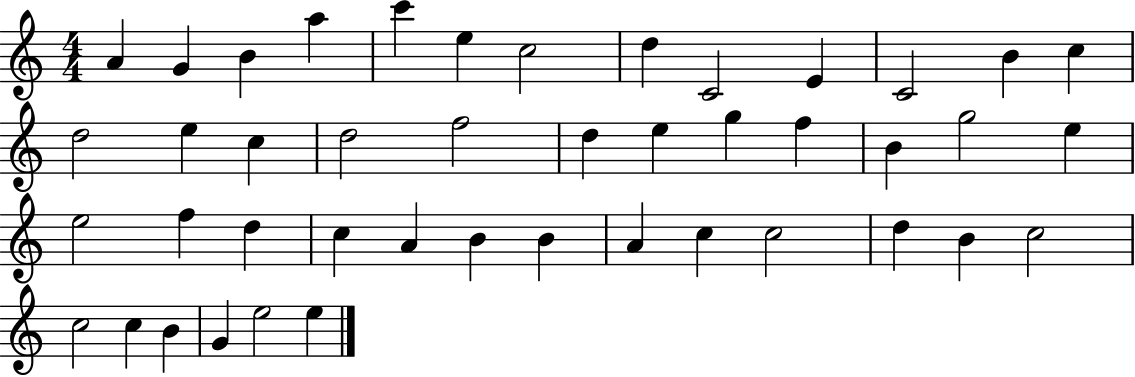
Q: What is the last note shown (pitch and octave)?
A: E5